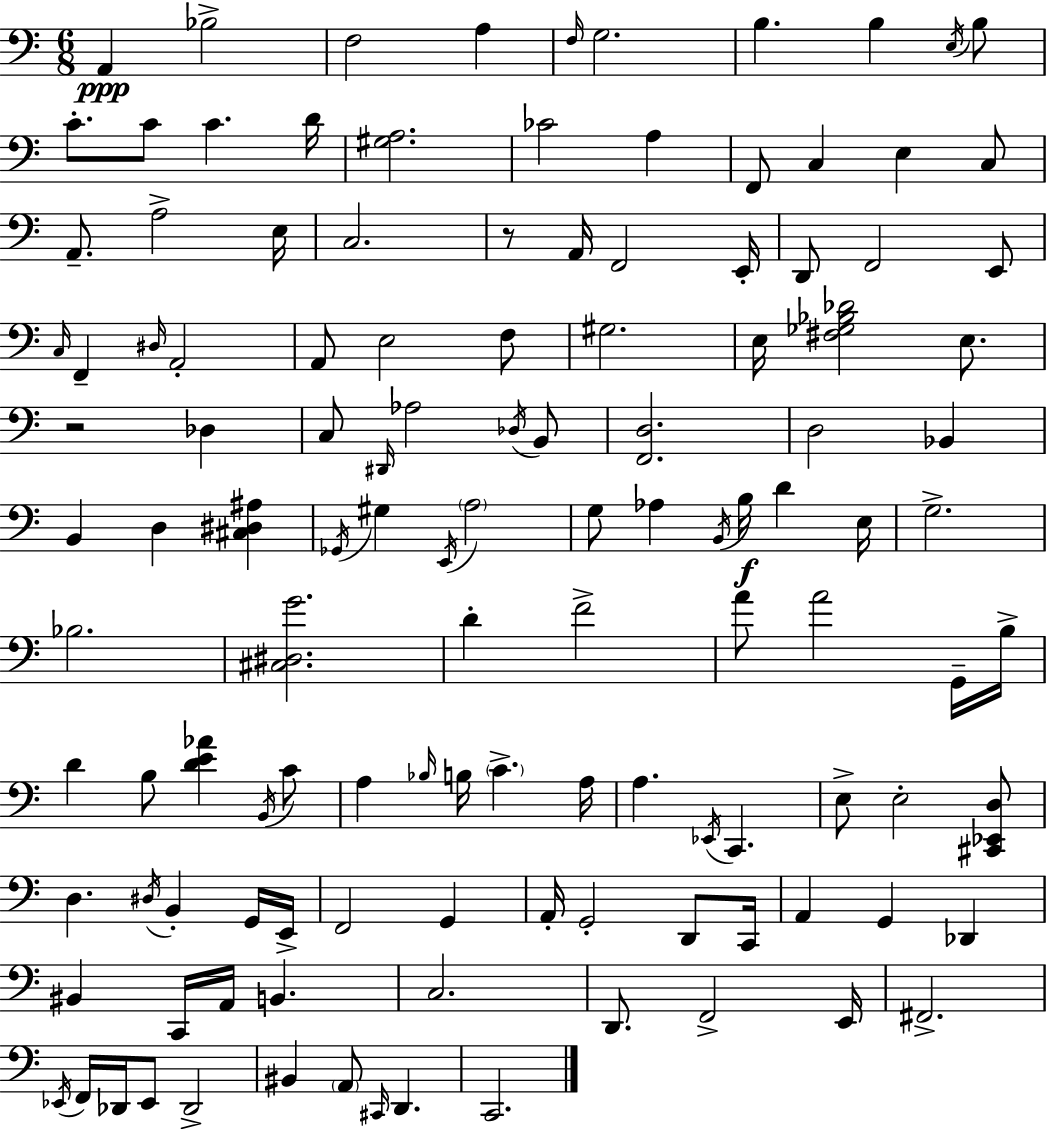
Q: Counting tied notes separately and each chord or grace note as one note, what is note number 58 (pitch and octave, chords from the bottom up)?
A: A3